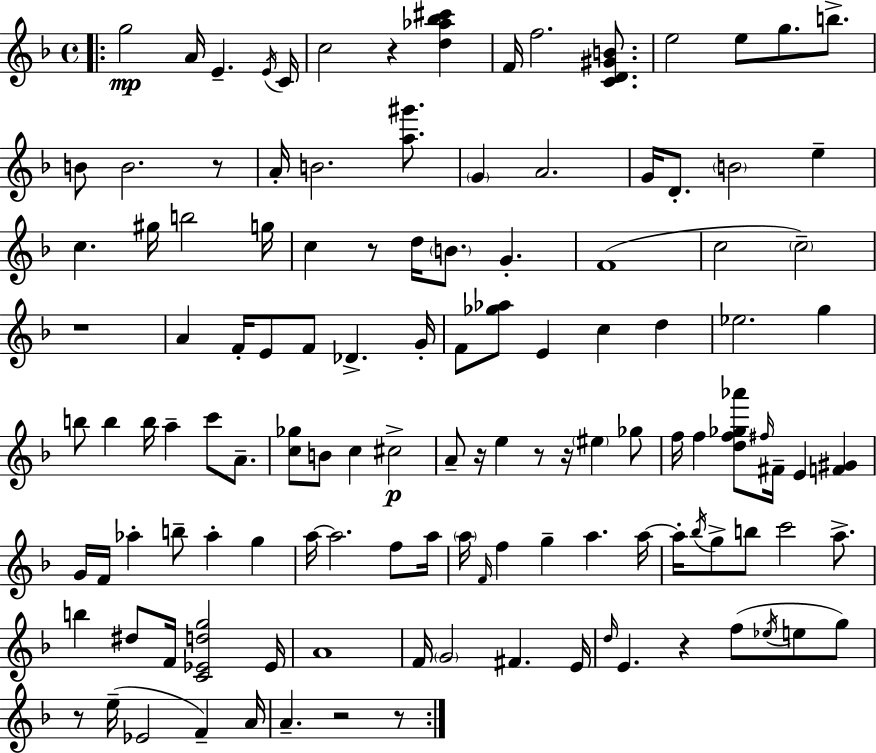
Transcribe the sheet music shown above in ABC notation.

X:1
T:
M:C
L:1/8
K:F
|: !mp!g4 A/2 !tenuto!E3 {/E/2} C/2 | c4 z2 [d_ab^c']2 | F/2 f6 [CD^G=B]3/2 | e4 e g3/2 !accent!=b3/2 |
=B =B6 z | .A/2 =B6 [a^g']3/2 | G2 A6 | G/2 .D3/2 =B4 !tenuto!e2 |
c3 ^g/2 =b4 =g/2 | c2 z d/2 =B3/2 .G3 | (F8 | c4 !tenuto!c4) |
z8 | A2 .F/2 E F !accent!_D3 .G/2 | F [_g_a] E2 c2 d2 | _e6 g2 |
=b =b2 =b/2 !tenuto!a2 c' !tenuto!A3/2 | [c_g] =B c2 !p!!accent!^c4 | !tenuto!A z/2 e2 z z/2 ^e2 _g | f/2 f2 [df_g_a'] {^f/2} !tenuto!^F/2 E2 [=F^G]2 |
G/2 F/2 ._a2 !tenuto!=b ._a2 g2 | a/2- a6 f a/2 | a/2 {F/2} f2 !tenuto!g2 a3 a/2- | .a/2 {/b/2} !accent!g =b c'4 !accent!a3/2 |
=b2 ^d F/2 [C_E=dg]4 _E/2 | A8 | F/2 G4 ^F3 E/2 | {d/2} E3 z2 (f {/_e/2} =e g) |
z (!tenuto!e/2 _E4 !tenuto!F2) A/2 | !tenuto!A3 z4 z :|